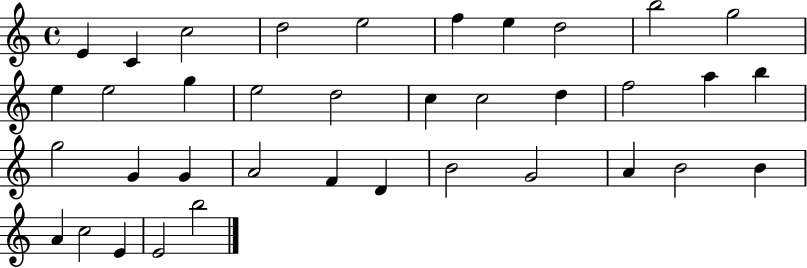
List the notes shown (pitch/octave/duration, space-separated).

E4/q C4/q C5/h D5/h E5/h F5/q E5/q D5/h B5/h G5/h E5/q E5/h G5/q E5/h D5/h C5/q C5/h D5/q F5/h A5/q B5/q G5/h G4/q G4/q A4/h F4/q D4/q B4/h G4/h A4/q B4/h B4/q A4/q C5/h E4/q E4/h B5/h